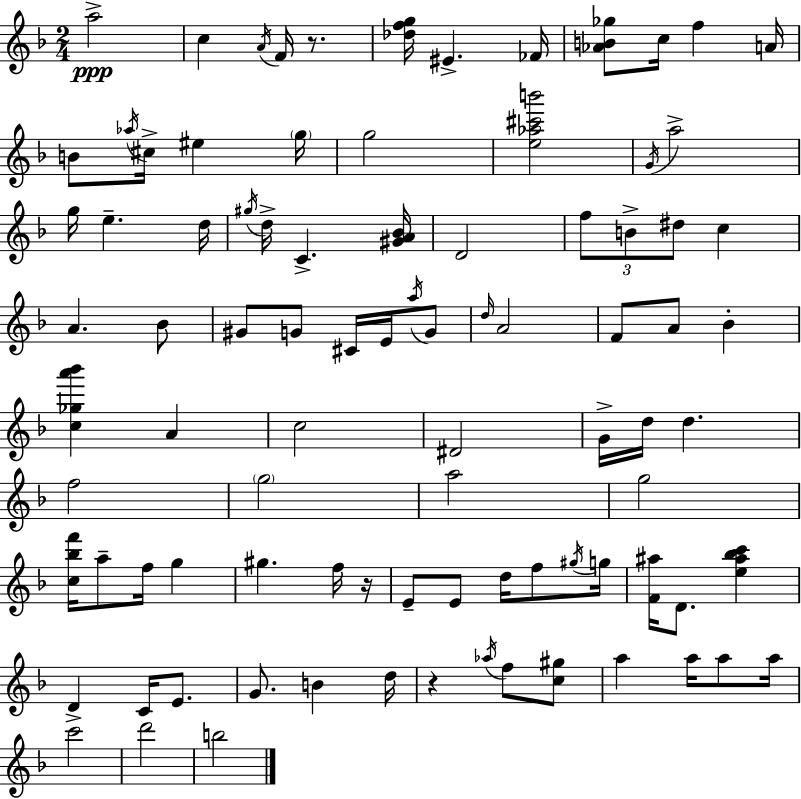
{
  \clef treble
  \numericTimeSignature
  \time 2/4
  \key f \major
  a''2->\ppp | c''4 \acciaccatura { a'16 } f'16 r8. | <des'' f'' g''>16 eis'4.-> fes'16 | <aes' b' ges''>8 c''16 f''4 a'16 | \break b'8 \acciaccatura { aes''16 } cis''16-> eis''4 \parenthesize g''16 | g''2 | <e'' aes'' cis''' b'''>2 | \acciaccatura { g'16 } a''2-> | \break g''16 e''4.-- d''16 | \acciaccatura { gis''16 } d''16-> c'4.-> <gis' a' bes'>16 | d'2 | \tuplet 3/2 { f''8 b'8-> dis''8 } c''4 | \break a'4. bes'8 | gis'8 g'8 cis'16 e'16 \acciaccatura { a''16 } g'8 | \grace { d''16 } a'2 | f'8 a'8 bes'4-. | \break <c'' ges'' a''' bes'''>4 a'4 | c''2 | dis'2 | g'16-> d''16 d''4. | \break f''2 | \parenthesize g''2 | a''2 | g''2 | \break <c'' bes'' f'''>16 a''8-- f''16 g''4 | gis''4. f''16 r16 | e'8-- e'8 d''16 f''8 \acciaccatura { gis''16 } g''16 | <f' ais''>16 d'8. <e'' ais'' bes'' c'''>4 | \break d'4-> c'16 e'8. | g'8. b'4 d''16 | r4 \acciaccatura { aes''16 } f''8 <c'' gis''>8 | a''4 a''16 a''8 a''16 | \break c'''2 | d'''2 | b''2 | \bar "|."
}